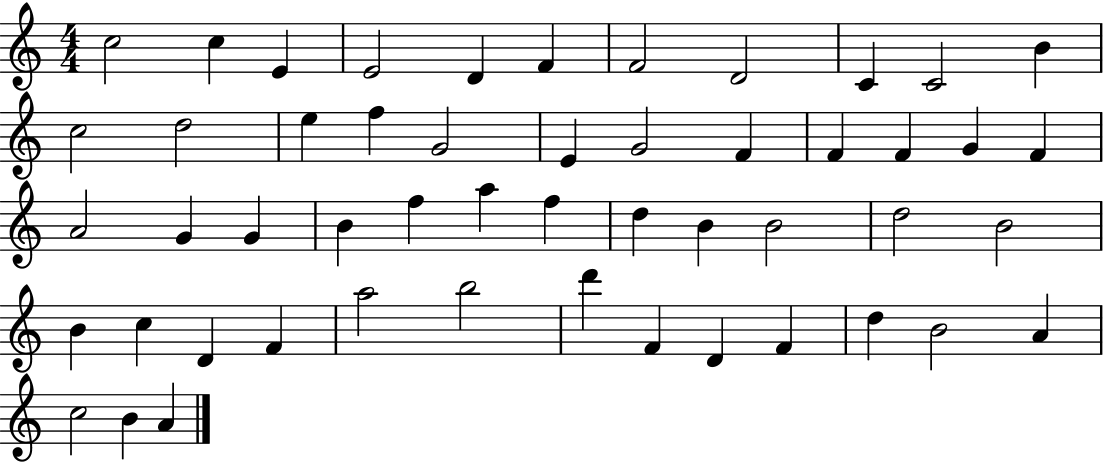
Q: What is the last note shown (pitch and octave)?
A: A4